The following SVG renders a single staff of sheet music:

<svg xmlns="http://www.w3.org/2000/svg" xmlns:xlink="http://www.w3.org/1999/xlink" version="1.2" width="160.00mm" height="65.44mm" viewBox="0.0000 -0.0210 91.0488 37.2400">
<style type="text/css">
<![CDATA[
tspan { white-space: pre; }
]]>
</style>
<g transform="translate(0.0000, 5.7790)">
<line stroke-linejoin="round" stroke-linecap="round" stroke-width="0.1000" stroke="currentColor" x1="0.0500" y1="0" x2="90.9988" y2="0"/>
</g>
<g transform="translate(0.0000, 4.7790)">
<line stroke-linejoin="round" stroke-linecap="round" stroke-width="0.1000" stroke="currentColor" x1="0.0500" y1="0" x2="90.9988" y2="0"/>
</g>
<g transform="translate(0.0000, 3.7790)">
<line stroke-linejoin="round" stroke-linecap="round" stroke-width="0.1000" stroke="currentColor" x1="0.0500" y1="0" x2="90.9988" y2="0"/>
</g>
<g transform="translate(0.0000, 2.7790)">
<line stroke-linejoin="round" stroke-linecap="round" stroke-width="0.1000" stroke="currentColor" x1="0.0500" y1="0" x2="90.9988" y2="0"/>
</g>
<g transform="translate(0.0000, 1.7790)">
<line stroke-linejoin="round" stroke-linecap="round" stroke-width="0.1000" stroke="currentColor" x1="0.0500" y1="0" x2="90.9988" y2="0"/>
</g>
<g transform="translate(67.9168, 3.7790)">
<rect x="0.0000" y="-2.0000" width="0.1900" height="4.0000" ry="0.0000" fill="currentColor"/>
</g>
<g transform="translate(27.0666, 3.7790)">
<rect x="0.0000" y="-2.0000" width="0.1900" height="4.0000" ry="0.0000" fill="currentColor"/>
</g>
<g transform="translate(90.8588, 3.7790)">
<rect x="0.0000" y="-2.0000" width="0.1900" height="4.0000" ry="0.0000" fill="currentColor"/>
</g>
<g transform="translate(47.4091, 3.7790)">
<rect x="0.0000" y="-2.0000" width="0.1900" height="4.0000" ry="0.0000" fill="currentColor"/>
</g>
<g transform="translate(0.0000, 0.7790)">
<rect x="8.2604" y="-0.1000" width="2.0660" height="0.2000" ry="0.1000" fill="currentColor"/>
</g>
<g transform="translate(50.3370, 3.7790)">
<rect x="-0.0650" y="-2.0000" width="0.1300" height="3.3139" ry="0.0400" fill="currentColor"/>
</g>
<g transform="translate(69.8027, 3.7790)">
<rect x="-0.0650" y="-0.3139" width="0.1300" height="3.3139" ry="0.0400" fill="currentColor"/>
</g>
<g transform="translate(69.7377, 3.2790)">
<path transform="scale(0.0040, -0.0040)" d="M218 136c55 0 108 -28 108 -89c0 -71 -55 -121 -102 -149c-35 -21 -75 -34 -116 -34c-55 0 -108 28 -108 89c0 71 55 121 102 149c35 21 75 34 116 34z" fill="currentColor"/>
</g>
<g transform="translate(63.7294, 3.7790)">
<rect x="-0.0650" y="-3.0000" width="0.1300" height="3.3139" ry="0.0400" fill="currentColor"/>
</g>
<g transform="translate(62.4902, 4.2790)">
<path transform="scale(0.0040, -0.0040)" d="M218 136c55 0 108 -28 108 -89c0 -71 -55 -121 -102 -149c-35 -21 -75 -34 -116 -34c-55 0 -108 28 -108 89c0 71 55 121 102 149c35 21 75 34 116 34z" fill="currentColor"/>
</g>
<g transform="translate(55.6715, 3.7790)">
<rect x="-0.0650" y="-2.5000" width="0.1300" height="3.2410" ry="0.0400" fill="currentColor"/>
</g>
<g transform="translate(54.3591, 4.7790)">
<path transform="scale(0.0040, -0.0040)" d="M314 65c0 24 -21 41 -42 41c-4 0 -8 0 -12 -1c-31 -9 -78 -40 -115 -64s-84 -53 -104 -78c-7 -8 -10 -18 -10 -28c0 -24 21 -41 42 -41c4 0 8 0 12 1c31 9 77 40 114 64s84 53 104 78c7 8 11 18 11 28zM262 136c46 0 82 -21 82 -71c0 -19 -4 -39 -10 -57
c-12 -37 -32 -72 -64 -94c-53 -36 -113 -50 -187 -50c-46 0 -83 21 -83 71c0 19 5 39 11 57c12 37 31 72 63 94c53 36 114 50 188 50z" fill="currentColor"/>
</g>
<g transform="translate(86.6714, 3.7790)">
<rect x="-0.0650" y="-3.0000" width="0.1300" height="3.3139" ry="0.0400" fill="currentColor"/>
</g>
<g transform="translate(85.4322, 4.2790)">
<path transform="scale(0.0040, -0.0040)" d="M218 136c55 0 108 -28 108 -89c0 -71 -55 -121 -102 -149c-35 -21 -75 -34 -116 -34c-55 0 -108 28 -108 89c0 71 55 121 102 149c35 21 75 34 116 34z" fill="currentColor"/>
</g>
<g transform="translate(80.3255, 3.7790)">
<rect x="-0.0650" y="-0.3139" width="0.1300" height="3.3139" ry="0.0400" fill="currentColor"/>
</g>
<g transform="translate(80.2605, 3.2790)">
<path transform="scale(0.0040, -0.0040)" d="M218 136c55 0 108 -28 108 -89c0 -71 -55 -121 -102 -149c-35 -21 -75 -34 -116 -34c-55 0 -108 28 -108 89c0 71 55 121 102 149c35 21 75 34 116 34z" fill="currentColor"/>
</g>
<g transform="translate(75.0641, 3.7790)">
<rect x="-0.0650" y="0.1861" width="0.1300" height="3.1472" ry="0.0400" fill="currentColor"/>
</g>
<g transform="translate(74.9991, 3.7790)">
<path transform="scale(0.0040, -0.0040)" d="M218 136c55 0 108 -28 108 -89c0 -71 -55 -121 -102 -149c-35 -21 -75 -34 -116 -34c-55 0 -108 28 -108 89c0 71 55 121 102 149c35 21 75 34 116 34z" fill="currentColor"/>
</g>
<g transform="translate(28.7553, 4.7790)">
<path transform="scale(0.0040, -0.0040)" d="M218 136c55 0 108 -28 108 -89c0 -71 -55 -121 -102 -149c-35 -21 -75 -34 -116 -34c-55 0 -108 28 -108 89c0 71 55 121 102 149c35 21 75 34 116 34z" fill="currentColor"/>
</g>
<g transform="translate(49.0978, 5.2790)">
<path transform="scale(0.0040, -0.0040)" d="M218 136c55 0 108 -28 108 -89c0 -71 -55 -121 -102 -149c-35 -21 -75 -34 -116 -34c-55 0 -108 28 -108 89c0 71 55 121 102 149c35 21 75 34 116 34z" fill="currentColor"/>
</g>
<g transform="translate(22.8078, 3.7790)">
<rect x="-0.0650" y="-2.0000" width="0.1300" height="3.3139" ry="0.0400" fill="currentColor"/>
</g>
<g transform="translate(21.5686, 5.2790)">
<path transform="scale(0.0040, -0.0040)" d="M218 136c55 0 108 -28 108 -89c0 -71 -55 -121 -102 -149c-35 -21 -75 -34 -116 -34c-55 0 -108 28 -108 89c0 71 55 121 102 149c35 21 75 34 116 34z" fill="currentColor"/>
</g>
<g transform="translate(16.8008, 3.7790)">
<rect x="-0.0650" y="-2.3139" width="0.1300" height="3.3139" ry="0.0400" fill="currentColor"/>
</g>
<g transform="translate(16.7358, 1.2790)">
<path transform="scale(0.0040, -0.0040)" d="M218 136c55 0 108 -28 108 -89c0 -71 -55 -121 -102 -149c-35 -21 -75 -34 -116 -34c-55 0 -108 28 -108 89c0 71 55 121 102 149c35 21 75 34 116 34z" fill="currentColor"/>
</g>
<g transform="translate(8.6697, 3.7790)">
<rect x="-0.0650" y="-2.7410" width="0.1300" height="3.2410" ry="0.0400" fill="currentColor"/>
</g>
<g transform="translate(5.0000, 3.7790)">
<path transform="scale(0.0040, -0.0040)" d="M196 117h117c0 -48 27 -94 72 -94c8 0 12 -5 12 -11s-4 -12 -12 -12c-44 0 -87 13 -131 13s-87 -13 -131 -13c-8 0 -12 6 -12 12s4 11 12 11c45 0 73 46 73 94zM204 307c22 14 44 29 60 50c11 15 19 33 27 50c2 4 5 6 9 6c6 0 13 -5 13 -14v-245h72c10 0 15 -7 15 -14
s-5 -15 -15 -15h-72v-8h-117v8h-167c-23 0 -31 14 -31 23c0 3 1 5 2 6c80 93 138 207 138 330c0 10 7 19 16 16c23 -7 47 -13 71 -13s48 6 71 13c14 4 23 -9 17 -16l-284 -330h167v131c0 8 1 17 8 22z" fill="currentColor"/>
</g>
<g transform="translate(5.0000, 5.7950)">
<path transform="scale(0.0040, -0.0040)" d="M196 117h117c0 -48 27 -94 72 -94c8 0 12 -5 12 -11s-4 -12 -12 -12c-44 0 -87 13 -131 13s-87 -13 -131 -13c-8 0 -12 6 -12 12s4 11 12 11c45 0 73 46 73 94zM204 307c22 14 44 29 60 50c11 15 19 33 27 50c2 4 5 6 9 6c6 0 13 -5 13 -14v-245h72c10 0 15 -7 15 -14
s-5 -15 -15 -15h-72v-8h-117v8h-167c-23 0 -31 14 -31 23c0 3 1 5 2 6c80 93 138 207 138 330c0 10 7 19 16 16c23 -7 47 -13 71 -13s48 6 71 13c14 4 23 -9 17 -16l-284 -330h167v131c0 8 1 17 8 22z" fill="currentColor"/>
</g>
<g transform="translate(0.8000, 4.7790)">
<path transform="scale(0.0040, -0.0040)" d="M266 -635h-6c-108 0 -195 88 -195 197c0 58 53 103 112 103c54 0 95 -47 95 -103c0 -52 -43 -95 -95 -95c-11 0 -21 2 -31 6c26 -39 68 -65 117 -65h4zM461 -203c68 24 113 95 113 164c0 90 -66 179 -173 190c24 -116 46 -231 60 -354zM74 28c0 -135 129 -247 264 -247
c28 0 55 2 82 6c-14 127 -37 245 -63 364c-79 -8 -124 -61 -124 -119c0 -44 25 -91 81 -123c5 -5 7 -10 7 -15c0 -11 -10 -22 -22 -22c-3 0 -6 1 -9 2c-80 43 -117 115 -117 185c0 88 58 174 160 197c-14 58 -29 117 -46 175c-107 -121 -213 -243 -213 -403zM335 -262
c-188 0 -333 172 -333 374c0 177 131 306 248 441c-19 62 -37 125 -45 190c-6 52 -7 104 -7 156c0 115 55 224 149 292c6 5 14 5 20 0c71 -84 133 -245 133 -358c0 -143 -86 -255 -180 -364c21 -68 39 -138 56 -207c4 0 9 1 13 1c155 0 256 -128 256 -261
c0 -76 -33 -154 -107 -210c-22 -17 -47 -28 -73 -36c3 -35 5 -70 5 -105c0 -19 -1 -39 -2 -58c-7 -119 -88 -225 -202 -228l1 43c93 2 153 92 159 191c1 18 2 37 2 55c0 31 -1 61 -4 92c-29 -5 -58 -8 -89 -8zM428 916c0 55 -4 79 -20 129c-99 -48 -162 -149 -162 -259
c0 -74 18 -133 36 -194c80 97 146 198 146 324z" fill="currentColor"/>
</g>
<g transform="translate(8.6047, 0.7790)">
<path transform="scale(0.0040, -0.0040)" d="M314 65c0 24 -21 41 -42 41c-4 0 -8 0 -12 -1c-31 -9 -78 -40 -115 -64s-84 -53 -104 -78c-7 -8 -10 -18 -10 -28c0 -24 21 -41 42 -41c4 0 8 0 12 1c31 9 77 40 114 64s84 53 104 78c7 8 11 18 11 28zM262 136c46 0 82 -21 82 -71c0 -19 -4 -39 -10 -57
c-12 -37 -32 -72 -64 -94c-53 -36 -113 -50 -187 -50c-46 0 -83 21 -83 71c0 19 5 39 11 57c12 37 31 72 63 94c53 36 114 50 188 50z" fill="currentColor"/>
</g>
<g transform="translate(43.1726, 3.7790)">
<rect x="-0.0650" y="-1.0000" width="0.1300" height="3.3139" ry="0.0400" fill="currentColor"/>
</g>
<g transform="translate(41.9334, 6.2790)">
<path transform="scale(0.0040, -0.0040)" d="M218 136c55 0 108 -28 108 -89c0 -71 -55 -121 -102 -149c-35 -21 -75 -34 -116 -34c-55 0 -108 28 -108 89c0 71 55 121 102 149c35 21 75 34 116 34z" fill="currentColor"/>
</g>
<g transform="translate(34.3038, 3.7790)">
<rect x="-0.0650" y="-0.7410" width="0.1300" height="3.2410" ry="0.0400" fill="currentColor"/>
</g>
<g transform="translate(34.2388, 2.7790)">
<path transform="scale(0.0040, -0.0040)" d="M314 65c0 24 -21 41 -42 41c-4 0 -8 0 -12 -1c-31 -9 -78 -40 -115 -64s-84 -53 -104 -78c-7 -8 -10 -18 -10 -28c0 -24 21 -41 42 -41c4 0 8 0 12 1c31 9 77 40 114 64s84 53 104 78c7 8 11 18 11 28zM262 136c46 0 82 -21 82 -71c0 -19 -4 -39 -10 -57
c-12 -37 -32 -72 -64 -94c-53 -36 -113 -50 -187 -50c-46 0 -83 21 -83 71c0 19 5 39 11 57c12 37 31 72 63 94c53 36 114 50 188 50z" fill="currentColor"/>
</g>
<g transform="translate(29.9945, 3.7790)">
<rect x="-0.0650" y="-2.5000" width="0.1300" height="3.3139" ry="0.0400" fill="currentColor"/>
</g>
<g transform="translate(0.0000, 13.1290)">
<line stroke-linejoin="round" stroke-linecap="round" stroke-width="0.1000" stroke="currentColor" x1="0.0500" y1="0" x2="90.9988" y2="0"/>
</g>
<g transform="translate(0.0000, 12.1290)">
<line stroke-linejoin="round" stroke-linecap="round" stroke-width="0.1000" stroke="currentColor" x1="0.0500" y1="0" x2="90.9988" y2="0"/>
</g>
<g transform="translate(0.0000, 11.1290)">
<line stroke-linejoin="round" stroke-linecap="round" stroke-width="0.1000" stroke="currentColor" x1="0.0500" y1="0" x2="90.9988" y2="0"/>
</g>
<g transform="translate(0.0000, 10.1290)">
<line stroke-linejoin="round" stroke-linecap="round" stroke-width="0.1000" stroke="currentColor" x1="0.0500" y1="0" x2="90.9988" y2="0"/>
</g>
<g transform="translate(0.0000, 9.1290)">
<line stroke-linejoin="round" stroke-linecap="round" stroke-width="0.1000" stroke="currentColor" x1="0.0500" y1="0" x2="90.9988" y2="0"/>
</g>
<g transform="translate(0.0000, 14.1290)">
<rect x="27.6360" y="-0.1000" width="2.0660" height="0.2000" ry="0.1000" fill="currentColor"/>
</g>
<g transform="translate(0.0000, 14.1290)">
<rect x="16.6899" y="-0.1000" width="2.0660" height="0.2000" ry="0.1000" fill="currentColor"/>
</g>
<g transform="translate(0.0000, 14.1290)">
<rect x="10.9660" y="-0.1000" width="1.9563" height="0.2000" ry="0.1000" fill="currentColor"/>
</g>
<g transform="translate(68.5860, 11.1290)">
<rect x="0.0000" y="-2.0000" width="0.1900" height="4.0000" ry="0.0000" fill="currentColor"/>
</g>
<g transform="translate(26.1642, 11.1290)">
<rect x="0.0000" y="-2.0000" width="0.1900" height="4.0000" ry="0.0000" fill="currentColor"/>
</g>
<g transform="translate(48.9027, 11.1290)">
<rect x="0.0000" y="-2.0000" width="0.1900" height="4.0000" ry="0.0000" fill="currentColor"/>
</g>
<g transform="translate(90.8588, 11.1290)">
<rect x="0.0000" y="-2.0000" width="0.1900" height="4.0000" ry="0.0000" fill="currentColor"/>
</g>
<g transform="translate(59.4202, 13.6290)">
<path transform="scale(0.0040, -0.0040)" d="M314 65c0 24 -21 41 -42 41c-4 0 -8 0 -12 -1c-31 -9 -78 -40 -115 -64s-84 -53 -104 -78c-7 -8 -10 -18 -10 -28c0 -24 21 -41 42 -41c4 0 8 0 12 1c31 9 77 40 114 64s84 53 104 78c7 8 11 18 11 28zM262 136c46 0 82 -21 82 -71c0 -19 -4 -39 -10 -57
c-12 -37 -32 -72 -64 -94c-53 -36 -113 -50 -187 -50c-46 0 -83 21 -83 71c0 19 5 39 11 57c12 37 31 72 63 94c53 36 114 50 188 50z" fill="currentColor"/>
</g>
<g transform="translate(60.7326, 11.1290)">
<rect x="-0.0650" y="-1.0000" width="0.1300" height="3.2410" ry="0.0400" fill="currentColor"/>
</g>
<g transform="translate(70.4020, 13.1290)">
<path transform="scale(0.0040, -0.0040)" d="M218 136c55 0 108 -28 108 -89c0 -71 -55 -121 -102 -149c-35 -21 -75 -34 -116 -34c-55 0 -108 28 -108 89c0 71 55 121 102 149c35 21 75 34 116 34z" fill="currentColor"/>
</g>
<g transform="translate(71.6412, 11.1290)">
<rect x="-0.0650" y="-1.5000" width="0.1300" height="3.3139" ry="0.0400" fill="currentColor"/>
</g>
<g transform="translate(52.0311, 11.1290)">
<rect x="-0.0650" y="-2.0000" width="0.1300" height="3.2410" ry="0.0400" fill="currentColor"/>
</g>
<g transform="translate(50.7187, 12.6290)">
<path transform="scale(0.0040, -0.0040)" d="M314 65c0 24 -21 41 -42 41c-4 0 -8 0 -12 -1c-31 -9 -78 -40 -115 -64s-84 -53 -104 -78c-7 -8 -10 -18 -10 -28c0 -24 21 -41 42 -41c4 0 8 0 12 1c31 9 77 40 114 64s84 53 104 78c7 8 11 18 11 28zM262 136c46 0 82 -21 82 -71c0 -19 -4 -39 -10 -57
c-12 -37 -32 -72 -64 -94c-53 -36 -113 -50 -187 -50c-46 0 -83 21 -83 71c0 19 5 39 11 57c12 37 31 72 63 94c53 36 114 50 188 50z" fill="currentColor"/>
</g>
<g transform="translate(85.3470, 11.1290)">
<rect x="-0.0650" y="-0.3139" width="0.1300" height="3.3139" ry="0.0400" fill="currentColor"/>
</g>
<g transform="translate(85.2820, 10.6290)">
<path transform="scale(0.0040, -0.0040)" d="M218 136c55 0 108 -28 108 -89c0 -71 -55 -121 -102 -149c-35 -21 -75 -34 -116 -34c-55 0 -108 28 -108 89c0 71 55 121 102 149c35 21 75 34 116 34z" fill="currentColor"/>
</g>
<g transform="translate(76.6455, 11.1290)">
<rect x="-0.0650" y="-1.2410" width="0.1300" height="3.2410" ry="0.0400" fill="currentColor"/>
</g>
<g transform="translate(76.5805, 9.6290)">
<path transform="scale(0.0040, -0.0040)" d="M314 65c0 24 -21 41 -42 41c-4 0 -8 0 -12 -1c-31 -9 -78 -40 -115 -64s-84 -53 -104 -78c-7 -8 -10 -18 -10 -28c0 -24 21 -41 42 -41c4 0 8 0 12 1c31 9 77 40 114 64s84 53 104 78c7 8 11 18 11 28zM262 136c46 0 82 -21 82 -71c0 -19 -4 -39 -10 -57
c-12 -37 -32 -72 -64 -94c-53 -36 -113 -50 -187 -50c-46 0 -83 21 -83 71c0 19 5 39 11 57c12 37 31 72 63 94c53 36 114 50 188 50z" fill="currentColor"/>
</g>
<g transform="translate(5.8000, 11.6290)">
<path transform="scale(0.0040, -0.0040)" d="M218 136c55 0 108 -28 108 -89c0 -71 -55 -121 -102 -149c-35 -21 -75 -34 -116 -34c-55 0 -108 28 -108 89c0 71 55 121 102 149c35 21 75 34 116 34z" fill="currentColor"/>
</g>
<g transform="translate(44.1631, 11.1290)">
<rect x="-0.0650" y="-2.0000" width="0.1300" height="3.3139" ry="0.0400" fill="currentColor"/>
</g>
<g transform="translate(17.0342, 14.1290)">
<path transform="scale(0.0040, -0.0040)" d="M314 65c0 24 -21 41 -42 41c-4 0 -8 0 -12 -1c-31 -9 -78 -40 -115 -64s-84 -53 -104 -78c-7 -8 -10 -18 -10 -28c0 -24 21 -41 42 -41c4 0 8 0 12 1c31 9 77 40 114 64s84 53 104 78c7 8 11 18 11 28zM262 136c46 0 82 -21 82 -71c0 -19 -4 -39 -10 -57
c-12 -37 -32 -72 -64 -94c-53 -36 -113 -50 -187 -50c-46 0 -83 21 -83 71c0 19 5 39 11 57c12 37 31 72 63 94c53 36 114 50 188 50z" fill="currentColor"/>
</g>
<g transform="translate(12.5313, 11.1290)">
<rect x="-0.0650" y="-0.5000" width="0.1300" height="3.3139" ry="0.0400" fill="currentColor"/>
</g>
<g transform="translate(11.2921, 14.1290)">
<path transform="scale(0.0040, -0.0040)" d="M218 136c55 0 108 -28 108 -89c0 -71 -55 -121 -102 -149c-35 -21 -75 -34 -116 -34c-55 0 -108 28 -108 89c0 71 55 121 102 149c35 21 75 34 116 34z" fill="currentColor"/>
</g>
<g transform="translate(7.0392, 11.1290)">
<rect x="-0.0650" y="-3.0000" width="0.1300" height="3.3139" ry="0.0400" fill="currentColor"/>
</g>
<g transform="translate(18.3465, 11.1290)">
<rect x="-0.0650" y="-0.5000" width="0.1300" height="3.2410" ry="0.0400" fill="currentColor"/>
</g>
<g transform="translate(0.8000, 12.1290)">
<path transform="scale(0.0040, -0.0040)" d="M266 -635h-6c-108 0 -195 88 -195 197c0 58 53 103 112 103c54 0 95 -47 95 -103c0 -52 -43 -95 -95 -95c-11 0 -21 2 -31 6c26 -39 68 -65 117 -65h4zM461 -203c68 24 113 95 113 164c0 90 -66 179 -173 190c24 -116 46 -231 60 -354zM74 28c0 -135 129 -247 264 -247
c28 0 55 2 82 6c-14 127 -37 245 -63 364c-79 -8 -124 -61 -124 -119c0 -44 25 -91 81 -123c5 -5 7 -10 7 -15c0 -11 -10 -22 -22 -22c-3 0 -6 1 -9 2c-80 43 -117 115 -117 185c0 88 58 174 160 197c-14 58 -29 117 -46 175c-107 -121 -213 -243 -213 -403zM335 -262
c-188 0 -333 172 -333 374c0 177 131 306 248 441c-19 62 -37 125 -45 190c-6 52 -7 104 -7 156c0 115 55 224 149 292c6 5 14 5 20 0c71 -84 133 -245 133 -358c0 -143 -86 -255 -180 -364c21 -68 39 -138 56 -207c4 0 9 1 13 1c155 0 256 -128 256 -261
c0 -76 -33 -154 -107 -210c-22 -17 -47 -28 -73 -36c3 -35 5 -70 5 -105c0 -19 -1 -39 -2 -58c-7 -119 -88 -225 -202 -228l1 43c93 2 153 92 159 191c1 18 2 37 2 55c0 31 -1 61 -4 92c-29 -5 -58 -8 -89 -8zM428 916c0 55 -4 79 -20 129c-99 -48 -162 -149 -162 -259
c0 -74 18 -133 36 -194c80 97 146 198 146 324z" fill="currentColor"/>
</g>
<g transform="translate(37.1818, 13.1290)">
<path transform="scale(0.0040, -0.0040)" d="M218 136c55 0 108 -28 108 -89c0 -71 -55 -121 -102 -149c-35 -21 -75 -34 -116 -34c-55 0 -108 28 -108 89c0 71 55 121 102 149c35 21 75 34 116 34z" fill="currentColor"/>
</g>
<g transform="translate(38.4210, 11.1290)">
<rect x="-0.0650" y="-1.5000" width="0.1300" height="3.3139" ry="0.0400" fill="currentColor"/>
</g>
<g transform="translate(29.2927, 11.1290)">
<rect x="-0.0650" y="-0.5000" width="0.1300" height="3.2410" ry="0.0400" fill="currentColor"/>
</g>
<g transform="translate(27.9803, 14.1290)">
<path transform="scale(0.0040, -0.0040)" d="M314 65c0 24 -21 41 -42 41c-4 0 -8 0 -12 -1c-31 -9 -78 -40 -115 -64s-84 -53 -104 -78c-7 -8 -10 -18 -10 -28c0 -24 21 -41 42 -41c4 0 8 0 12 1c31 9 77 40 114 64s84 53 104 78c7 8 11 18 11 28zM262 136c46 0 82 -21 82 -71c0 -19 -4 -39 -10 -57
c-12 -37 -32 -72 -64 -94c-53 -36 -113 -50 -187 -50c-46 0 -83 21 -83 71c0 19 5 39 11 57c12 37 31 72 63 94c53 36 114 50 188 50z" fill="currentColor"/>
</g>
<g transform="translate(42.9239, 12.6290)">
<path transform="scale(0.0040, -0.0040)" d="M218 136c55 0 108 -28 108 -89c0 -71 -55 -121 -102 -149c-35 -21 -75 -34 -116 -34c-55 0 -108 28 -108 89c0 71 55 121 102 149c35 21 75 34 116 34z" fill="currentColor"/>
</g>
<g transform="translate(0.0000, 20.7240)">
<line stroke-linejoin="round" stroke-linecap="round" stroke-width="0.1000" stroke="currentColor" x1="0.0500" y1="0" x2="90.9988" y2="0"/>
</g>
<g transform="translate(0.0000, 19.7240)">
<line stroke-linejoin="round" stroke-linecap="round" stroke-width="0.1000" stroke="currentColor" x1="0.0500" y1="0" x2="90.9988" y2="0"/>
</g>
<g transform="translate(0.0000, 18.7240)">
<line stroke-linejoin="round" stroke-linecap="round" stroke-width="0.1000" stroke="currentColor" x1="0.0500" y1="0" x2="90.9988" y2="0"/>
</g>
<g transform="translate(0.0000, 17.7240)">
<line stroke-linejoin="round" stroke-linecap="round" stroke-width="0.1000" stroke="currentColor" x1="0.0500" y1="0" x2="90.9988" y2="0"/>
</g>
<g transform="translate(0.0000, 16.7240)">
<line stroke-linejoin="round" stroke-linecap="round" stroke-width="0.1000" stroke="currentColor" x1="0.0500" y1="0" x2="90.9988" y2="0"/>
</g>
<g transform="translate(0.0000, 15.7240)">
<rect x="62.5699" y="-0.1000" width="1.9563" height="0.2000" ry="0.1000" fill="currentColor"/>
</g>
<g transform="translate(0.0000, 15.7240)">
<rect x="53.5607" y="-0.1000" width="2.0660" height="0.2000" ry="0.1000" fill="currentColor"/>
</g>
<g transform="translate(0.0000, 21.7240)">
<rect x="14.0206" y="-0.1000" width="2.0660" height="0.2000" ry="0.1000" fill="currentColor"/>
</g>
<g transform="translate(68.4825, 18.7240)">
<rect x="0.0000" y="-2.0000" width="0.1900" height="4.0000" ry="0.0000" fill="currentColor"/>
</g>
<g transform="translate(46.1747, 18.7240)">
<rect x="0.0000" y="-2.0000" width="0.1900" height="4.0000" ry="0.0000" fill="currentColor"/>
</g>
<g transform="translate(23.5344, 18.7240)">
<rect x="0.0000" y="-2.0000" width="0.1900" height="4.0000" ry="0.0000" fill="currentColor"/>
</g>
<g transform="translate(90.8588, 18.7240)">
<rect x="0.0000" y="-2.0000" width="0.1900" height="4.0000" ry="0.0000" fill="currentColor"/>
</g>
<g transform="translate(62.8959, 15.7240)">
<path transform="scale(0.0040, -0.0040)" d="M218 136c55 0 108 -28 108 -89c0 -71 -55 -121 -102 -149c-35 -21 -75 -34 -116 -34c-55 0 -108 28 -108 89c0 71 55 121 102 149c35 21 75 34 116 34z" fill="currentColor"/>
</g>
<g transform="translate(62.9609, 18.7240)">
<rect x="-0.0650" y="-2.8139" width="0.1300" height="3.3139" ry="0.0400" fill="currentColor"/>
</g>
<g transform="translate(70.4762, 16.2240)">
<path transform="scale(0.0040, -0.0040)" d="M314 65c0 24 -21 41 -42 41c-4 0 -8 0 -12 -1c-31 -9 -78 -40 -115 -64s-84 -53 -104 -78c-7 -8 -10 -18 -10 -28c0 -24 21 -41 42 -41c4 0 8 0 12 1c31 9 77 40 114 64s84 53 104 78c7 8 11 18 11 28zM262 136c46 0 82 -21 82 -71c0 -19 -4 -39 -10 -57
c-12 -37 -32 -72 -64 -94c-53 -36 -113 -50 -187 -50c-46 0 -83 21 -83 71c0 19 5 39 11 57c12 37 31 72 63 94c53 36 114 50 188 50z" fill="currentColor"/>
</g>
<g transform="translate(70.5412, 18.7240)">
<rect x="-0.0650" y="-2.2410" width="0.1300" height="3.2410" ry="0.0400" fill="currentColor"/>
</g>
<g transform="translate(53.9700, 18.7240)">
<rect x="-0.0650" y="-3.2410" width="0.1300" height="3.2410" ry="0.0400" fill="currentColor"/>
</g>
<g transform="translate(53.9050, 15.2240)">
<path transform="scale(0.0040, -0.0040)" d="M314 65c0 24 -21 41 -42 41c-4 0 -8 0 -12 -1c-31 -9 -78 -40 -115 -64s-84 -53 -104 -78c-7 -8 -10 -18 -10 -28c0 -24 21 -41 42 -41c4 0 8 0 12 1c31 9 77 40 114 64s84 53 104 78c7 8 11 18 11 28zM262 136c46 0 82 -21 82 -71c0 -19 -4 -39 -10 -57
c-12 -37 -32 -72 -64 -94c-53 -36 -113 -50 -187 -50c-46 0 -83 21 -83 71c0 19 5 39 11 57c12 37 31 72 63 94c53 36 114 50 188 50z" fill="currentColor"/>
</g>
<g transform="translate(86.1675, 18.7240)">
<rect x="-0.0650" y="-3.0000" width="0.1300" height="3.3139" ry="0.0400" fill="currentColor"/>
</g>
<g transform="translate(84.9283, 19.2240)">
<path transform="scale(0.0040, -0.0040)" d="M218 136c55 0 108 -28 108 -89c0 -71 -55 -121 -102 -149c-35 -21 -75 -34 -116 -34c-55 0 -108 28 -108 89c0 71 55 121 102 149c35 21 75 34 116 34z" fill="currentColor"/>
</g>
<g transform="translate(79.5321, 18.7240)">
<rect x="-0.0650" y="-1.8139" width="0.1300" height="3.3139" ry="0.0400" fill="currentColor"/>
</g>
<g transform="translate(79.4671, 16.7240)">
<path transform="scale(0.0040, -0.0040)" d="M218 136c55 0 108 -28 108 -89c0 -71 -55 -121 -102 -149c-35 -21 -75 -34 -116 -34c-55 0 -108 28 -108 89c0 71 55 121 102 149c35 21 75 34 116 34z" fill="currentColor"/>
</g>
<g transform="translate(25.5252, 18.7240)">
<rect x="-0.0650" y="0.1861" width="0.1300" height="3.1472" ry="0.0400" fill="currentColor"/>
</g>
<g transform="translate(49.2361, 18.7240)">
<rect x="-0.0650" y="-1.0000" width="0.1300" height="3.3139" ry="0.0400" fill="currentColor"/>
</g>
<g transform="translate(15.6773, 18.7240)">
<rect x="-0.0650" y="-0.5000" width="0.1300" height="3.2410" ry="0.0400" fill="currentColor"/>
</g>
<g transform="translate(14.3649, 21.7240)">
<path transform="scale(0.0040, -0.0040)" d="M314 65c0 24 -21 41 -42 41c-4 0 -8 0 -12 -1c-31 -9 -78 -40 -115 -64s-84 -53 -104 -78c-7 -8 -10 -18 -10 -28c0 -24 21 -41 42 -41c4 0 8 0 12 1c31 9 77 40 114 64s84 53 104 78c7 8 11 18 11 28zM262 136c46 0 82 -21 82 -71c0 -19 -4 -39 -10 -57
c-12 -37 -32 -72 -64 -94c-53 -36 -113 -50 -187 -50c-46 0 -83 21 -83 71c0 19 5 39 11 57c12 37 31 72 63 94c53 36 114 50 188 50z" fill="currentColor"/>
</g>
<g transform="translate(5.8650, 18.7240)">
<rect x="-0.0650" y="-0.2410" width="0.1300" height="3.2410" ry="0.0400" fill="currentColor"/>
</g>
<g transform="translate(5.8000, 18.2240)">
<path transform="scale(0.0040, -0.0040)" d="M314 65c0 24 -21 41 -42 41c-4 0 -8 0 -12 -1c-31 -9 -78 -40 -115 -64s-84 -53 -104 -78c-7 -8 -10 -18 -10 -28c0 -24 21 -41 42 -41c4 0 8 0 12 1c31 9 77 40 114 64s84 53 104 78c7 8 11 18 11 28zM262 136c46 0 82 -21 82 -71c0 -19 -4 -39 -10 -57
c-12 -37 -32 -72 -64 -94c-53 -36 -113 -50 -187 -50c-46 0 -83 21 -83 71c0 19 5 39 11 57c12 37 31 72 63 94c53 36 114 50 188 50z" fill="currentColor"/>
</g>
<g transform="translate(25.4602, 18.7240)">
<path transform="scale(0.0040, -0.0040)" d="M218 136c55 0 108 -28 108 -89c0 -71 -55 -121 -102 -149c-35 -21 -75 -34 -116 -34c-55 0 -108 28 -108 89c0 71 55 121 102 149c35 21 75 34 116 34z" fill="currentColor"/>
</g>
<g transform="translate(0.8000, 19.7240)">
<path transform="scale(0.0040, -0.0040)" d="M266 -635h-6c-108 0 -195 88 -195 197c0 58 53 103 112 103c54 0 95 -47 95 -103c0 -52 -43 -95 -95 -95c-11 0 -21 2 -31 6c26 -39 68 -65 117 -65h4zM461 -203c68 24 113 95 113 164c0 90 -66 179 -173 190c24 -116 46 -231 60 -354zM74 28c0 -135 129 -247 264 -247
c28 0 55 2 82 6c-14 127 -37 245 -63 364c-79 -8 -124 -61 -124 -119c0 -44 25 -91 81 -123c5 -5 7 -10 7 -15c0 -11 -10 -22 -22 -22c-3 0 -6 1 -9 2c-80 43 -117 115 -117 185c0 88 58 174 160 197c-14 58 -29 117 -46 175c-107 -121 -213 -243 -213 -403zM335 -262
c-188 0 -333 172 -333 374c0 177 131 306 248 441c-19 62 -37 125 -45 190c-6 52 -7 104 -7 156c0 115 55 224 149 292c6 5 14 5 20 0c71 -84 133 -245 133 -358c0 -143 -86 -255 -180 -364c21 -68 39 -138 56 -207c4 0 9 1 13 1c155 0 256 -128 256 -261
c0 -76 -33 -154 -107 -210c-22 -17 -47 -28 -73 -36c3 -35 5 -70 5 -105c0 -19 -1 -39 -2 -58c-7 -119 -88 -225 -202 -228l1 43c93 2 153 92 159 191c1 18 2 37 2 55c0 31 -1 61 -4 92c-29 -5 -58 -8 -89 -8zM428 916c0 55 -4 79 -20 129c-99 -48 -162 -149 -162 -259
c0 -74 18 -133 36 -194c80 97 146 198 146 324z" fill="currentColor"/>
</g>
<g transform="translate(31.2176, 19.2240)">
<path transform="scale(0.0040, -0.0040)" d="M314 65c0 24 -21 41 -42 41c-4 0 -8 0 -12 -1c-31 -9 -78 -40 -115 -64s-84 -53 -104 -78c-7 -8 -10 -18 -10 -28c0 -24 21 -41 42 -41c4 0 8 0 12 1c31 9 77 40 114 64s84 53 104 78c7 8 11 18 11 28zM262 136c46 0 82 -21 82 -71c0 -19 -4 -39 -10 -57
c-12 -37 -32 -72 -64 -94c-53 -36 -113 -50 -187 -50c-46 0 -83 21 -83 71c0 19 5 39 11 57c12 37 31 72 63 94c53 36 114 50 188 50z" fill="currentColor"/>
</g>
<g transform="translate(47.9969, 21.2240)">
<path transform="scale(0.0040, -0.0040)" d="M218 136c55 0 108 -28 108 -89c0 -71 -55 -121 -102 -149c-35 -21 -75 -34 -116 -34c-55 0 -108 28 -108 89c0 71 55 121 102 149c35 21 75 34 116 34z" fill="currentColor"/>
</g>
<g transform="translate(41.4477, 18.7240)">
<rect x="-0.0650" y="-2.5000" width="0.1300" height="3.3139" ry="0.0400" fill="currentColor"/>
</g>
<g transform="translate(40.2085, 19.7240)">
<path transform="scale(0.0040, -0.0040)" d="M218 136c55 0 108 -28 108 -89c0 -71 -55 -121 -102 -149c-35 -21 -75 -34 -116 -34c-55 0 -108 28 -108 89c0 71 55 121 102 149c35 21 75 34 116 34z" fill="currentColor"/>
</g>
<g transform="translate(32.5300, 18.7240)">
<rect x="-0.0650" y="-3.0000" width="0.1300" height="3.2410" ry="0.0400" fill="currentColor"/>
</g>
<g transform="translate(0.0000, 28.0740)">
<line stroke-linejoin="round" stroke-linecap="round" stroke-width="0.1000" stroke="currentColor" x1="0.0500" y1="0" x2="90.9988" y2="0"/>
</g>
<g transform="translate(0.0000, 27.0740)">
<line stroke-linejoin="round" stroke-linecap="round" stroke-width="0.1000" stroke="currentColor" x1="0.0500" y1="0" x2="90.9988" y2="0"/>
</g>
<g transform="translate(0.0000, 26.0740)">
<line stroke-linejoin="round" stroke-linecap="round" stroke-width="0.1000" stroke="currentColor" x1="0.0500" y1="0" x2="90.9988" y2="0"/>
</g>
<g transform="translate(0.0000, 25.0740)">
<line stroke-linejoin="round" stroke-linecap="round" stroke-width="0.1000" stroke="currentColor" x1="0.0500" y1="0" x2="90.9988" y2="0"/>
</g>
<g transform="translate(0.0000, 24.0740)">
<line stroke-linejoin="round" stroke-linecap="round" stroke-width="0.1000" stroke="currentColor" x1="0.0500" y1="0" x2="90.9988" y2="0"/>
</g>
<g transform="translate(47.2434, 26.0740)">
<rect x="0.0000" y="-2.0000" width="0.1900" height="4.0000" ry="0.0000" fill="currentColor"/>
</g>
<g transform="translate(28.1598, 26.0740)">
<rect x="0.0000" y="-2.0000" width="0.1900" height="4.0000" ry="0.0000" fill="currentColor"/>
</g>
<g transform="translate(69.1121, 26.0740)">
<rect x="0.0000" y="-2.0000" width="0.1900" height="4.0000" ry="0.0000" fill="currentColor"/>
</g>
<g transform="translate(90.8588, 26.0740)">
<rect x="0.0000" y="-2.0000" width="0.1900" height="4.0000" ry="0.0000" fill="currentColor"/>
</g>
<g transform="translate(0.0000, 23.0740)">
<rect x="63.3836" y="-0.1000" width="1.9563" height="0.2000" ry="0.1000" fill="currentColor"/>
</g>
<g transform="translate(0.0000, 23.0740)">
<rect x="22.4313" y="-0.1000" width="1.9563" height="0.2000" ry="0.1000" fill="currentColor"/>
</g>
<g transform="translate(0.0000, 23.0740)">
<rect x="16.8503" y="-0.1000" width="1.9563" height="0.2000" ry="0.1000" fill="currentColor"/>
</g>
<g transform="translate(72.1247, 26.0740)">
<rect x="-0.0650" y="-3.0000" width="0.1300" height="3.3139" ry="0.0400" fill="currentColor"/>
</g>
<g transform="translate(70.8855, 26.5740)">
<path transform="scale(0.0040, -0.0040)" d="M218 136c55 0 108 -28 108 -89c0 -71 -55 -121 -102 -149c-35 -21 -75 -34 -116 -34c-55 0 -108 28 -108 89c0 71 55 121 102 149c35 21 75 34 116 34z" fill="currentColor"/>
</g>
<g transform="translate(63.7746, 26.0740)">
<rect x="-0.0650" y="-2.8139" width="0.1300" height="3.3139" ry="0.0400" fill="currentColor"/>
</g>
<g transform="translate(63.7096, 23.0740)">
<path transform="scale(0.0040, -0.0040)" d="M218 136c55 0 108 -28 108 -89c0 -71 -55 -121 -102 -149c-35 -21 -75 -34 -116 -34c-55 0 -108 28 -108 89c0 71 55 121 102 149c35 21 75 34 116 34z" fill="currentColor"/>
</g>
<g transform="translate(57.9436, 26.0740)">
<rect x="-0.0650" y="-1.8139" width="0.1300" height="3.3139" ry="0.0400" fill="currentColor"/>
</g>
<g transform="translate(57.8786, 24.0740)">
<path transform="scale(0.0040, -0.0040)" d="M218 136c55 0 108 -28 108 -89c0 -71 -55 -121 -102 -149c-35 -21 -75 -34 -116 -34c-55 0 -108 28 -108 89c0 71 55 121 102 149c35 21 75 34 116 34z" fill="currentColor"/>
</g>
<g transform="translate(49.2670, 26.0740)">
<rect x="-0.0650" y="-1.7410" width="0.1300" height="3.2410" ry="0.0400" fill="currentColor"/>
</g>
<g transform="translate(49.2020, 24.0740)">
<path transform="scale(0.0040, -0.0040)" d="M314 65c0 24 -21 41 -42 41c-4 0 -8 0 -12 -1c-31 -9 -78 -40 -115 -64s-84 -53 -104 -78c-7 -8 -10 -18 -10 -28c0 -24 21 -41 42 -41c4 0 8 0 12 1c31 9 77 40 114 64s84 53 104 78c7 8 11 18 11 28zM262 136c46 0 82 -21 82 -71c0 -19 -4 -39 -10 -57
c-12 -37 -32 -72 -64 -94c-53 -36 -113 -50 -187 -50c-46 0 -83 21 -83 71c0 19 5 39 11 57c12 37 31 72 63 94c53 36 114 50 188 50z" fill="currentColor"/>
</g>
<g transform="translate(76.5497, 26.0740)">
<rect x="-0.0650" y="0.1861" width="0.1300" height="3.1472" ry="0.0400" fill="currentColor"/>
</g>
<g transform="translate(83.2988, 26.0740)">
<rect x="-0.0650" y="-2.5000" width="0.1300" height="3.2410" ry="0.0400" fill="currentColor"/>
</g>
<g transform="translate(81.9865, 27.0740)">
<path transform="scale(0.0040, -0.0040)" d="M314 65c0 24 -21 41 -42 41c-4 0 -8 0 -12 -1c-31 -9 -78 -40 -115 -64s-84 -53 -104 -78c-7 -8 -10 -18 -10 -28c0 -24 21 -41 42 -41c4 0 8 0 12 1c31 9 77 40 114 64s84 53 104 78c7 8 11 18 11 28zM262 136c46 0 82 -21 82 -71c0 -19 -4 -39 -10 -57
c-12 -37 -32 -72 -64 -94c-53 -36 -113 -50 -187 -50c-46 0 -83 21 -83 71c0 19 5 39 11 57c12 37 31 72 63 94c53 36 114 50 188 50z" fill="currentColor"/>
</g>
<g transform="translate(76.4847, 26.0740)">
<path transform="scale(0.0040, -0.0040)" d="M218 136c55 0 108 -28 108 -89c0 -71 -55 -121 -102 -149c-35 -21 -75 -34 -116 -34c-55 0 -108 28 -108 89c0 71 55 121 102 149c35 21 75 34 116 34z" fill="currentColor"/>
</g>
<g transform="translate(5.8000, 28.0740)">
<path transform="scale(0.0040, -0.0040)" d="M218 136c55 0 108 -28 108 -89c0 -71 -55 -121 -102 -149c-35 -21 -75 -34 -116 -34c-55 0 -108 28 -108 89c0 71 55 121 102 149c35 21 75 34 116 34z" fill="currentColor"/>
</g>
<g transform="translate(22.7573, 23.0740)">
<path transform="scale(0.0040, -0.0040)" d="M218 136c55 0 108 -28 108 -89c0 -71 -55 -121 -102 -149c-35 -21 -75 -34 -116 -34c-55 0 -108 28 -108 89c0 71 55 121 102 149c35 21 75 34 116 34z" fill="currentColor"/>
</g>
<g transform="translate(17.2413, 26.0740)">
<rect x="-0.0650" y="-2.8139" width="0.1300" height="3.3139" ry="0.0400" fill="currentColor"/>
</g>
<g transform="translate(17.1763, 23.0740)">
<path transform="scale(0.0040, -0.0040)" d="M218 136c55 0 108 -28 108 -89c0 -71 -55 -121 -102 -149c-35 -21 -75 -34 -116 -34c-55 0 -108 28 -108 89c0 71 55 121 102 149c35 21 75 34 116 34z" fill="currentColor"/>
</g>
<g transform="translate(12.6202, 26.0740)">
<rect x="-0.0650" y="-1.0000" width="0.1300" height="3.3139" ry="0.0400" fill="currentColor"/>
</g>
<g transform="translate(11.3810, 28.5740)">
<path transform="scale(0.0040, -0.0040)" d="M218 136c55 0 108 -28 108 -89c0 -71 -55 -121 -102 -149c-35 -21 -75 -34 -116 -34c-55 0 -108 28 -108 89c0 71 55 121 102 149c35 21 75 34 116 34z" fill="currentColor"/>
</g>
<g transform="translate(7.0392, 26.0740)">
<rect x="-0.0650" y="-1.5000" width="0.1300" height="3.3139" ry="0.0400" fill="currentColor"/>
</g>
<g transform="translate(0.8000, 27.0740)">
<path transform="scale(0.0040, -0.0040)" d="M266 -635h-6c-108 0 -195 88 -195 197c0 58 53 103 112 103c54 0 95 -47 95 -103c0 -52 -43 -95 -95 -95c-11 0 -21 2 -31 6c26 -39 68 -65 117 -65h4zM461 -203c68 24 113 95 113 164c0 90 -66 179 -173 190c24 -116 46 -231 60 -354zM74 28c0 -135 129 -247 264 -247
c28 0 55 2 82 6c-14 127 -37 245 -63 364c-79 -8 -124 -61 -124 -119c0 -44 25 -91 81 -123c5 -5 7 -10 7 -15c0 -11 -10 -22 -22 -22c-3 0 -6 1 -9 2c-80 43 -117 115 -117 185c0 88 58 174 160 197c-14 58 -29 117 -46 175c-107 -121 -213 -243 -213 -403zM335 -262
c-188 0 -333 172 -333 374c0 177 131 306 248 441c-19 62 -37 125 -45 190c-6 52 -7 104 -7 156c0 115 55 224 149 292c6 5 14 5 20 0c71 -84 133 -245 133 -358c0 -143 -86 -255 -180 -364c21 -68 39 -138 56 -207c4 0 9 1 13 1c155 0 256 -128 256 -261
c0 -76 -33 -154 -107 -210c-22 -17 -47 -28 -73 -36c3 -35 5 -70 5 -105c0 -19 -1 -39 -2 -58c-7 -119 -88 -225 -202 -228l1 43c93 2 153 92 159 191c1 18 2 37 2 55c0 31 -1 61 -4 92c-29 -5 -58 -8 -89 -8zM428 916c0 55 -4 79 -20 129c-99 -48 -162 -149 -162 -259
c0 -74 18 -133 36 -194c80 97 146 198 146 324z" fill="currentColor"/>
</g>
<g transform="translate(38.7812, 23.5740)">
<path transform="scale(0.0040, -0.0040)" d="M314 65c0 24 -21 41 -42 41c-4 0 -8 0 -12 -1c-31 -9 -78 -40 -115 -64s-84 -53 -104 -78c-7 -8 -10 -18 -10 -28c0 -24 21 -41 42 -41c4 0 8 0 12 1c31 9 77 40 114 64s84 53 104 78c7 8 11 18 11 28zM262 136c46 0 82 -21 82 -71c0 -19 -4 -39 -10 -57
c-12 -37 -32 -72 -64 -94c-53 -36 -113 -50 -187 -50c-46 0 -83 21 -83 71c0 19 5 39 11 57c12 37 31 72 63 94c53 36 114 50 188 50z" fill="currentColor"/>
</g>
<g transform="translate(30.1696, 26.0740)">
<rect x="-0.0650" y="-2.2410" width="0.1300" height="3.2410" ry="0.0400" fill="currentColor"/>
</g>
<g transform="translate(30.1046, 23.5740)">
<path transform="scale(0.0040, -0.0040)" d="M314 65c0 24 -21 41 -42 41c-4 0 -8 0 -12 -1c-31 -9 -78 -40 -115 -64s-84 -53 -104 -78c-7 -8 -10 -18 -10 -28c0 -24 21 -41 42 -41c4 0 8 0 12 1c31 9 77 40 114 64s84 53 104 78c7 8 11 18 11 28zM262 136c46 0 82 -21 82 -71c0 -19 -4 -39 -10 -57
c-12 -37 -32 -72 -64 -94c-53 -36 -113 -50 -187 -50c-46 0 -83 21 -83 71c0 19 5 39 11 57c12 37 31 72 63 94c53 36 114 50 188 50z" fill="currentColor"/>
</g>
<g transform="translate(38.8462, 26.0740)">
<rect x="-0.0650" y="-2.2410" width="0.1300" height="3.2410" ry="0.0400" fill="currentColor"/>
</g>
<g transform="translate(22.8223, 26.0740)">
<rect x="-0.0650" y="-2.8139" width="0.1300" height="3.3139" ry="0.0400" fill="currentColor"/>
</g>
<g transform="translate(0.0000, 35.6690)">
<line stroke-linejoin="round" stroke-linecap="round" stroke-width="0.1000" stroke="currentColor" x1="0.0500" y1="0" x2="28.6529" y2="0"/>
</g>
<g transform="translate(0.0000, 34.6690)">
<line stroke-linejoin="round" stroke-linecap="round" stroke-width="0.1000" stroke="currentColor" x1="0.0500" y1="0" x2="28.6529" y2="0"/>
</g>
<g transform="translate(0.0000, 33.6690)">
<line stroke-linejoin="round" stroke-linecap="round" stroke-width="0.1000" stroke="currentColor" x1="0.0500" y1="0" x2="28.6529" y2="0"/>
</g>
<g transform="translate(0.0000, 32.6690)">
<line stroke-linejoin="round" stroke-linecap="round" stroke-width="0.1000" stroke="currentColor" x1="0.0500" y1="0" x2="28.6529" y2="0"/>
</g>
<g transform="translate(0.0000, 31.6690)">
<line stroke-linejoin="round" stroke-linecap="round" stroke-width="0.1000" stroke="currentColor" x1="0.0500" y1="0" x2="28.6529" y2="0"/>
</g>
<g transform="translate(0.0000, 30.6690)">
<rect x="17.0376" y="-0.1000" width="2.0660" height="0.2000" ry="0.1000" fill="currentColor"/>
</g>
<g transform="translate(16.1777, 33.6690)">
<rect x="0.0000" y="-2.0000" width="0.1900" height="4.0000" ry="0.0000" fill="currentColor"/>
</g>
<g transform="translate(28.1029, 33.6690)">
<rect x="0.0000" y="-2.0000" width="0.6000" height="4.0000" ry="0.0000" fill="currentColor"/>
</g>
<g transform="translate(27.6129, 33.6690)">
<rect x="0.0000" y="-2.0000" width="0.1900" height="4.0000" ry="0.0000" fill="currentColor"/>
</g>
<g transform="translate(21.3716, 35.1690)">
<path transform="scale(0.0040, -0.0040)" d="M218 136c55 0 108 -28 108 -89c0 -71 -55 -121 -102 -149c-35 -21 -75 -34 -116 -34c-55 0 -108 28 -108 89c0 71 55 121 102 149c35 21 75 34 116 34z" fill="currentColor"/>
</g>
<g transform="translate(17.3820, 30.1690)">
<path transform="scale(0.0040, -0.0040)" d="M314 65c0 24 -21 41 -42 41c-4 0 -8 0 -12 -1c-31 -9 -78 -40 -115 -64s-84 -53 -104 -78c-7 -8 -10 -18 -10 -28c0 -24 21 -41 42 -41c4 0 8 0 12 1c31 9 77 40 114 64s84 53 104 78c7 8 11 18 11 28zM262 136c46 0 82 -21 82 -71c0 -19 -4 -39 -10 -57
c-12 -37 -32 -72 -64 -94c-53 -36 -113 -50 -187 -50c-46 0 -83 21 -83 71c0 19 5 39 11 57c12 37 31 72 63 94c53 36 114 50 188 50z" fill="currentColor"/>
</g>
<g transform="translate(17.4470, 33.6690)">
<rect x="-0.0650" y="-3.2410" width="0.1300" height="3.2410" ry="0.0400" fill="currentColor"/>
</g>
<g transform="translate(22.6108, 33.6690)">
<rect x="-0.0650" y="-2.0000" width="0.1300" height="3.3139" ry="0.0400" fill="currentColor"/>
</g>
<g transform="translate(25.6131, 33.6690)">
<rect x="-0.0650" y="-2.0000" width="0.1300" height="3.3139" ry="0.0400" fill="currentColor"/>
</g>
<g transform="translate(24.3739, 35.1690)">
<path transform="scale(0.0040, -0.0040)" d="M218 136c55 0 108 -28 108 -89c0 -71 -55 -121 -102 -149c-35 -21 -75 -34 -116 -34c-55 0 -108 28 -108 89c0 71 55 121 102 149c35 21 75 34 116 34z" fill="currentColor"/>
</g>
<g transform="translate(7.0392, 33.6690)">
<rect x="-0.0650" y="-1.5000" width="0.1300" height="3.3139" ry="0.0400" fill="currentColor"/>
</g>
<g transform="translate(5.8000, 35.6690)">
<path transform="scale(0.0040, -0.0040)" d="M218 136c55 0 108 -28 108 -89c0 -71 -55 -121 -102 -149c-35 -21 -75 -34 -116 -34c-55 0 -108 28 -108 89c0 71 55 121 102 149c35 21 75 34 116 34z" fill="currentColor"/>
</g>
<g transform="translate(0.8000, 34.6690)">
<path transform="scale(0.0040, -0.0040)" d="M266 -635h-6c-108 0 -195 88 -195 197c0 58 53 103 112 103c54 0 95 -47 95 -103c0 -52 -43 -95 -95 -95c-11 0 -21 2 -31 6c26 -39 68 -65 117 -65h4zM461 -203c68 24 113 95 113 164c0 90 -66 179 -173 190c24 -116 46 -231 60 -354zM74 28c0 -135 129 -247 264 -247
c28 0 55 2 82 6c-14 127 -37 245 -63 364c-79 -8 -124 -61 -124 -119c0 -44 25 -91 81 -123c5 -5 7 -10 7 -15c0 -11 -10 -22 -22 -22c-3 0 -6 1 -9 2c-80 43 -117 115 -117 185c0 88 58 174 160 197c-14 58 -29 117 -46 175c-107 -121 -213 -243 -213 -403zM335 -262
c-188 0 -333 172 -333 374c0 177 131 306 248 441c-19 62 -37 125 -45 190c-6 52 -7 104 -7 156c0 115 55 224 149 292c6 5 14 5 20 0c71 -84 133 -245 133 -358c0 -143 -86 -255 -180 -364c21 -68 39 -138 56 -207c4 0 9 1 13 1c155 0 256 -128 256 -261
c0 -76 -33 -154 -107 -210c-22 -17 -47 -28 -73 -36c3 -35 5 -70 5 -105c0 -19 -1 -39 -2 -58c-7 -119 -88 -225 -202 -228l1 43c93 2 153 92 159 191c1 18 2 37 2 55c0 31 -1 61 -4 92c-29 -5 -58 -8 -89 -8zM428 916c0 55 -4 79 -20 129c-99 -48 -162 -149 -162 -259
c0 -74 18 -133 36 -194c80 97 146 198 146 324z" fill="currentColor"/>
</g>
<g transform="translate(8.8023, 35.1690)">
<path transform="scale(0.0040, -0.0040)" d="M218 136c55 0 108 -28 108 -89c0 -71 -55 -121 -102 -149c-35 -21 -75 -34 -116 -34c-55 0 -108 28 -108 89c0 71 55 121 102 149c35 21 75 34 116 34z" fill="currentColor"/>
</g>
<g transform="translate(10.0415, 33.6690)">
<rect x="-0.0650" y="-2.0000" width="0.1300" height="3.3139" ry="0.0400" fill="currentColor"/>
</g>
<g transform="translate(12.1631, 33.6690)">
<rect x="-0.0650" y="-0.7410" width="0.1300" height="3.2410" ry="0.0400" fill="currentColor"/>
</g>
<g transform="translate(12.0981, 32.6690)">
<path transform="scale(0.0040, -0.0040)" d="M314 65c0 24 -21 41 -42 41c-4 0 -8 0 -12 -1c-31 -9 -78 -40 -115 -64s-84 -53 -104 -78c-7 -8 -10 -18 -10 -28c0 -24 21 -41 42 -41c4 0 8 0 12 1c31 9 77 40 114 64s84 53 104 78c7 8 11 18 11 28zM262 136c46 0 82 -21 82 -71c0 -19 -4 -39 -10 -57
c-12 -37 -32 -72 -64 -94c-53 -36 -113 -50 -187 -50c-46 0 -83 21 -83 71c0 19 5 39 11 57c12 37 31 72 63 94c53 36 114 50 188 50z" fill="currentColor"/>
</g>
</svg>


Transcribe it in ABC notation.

X:1
T:
M:4/4
L:1/8
K:C
a4 g2 F2 | G2 d4 D2 | F2 G4 A2 | c2 B2 c2 A2 |
A2 C2 C4 | C4 E2 F2 | F4 D4 | E2 e4 c2 |
c4 C4 | B2 A4 G2 | D2 b4 a2 | g4 f2 A2 |
E2 D2 a2 a2 | g4 g4 | f4 f2 a2 | A2 B2 G4 |
E2 F2 d4 | b4 F2 F2 |]